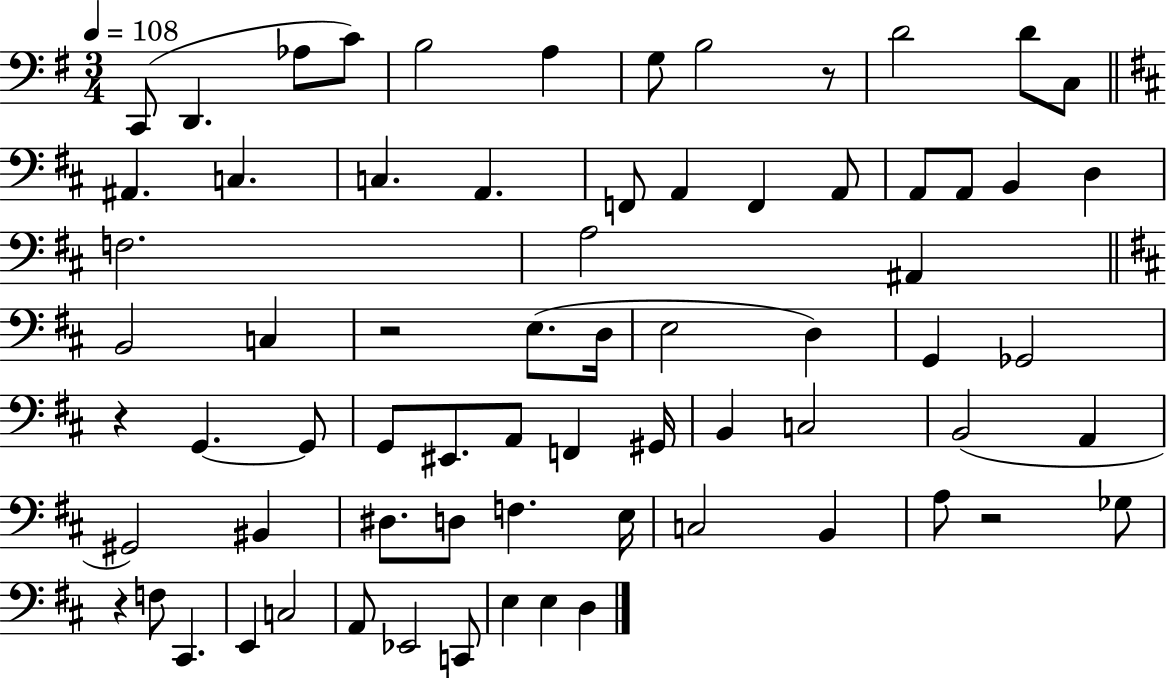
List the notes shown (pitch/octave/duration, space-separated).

C2/e D2/q. Ab3/e C4/e B3/h A3/q G3/e B3/h R/e D4/h D4/e C3/e A#2/q. C3/q. C3/q. A2/q. F2/e A2/q F2/q A2/e A2/e A2/e B2/q D3/q F3/h. A3/h A#2/q B2/h C3/q R/h E3/e. D3/s E3/h D3/q G2/q Gb2/h R/q G2/q. G2/e G2/e E#2/e. A2/e F2/q G#2/s B2/q C3/h B2/h A2/q G#2/h B#2/q D#3/e. D3/e F3/q. E3/s C3/h B2/q A3/e R/h Gb3/e R/q F3/e C#2/q. E2/q C3/h A2/e Eb2/h C2/e E3/q E3/q D3/q